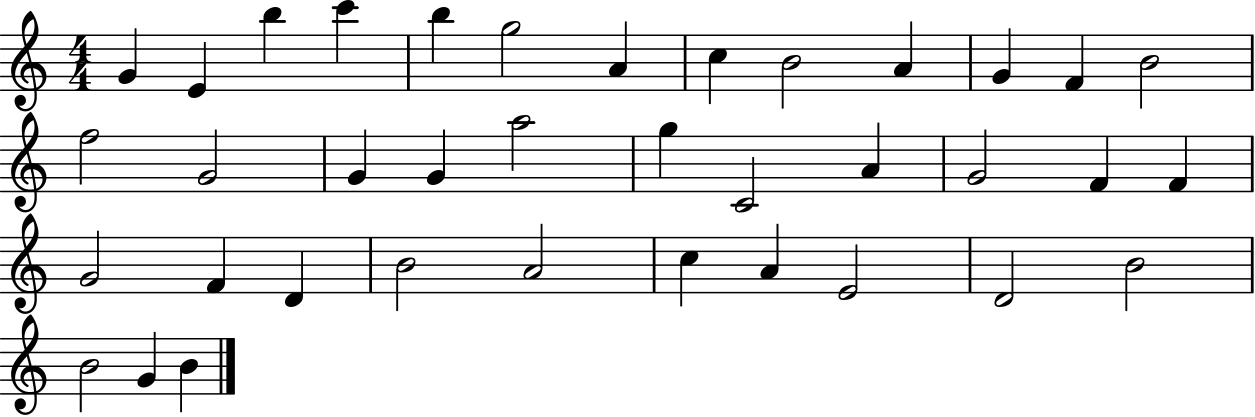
G4/q E4/q B5/q C6/q B5/q G5/h A4/q C5/q B4/h A4/q G4/q F4/q B4/h F5/h G4/h G4/q G4/q A5/h G5/q C4/h A4/q G4/h F4/q F4/q G4/h F4/q D4/q B4/h A4/h C5/q A4/q E4/h D4/h B4/h B4/h G4/q B4/q